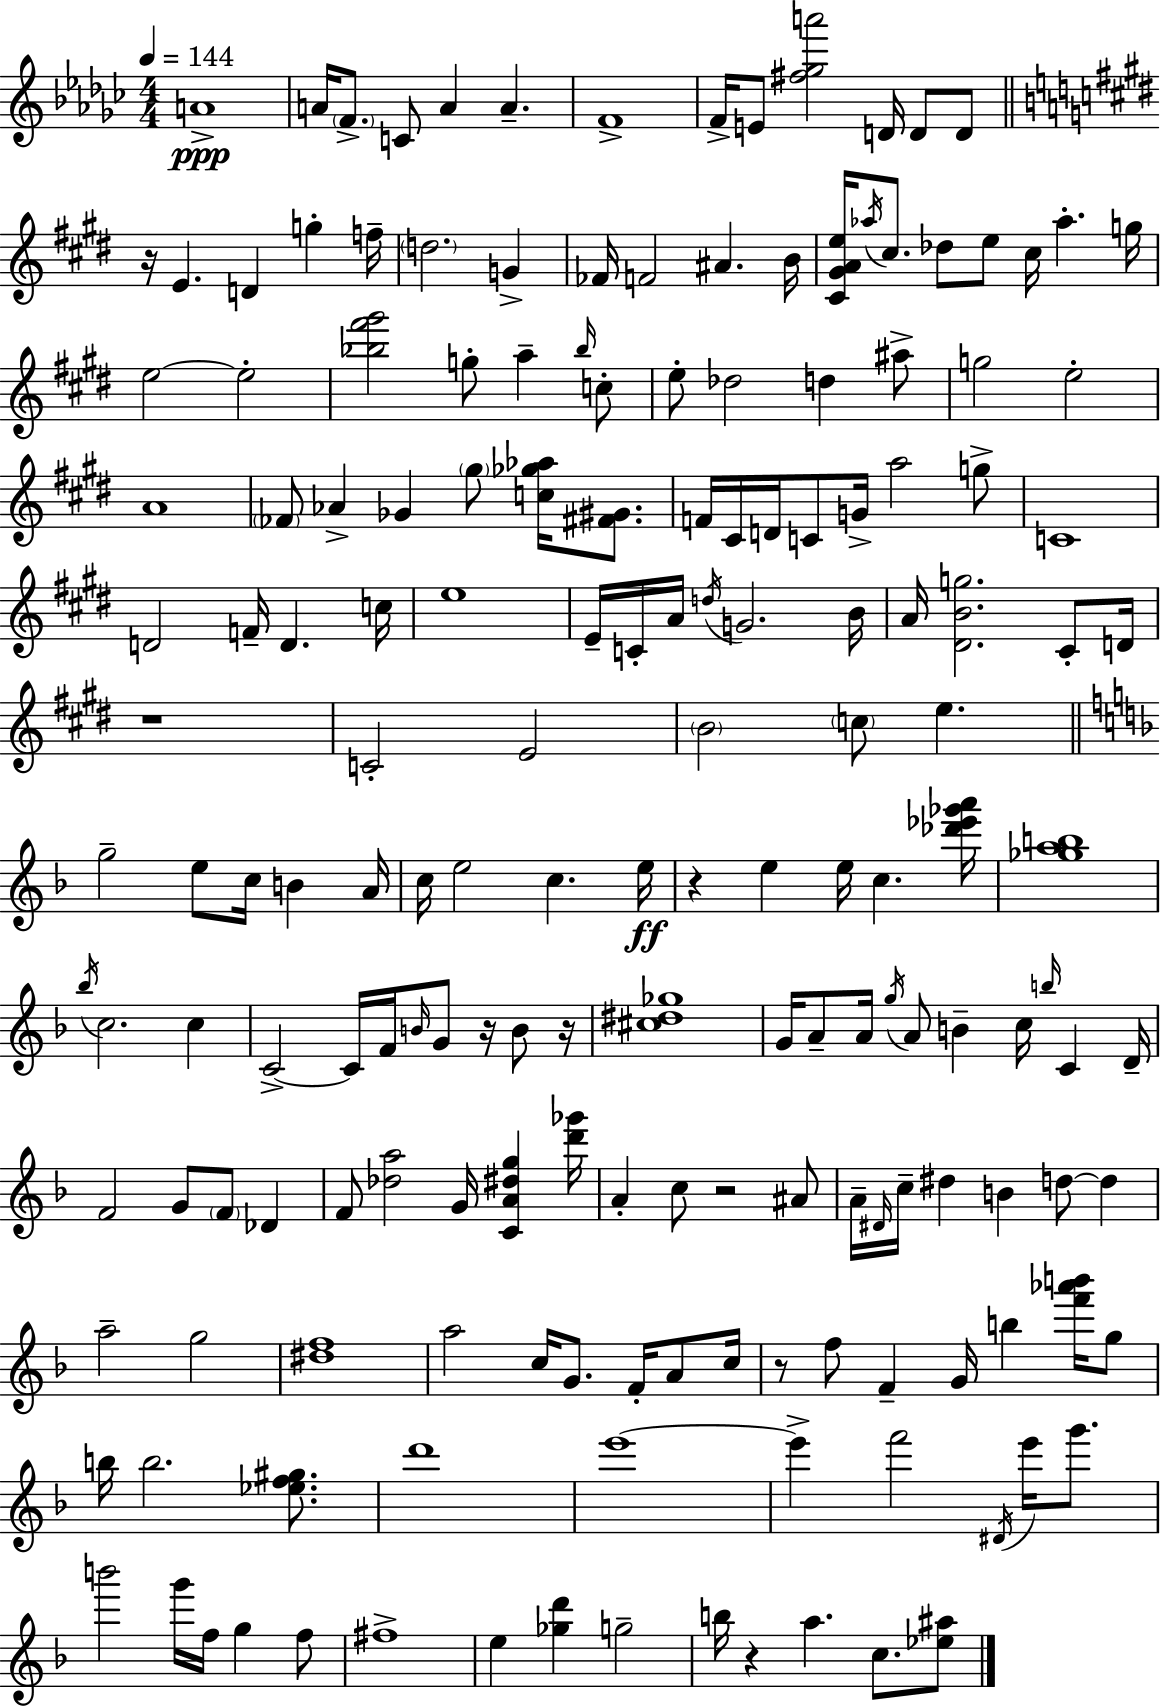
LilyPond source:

{
  \clef treble
  \numericTimeSignature
  \time 4/4
  \key ees \minor
  \tempo 4 = 144
  a'1->\ppp | a'16 \parenthesize f'8.-> c'8 a'4 a'4.-- | f'1-> | f'16-> e'8 <fis'' ges'' a'''>2 d'16 d'8 d'8 | \break \bar "||" \break \key e \major r16 e'4. d'4 g''4-. f''16-- | \parenthesize d''2. g'4-> | fes'16 f'2 ais'4. b'16 | <cis' gis' a' e''>16 \acciaccatura { aes''16 } cis''8. des''8 e''8 cis''16 aes''4.-. g''16 | \break e''2~ e''2-. | <bes'' fis''' gis'''>2 g''8-. a''4-- \grace { bes''16 } c''8-. | e''8-. des''2 d''4 ais''8-> | g''2 e''2-. | \break a'1 | \parenthesize fes'8 aes'4-> ges'4 \parenthesize gis''8 <c'' ges'' aes''>16 <fis' gis'>8. | f'16 cis'16 d'16 c'8 g'16-> a''2 g''8-> | c'1 | \break d'2 f'16-- d'4. c''16 | e''1 | e'16-- c'16-. a'16 \acciaccatura { d''16 } g'2. b'16 | a'16 <dis' b' g''>2. cis'8-. d'16 | \break r1 | c'2-. e'2 | \parenthesize b'2 \parenthesize c''8 e''4. | \bar "||" \break \key f \major g''2-- e''8 c''16 b'4 a'16 | c''16 e''2 c''4. e''16\ff | r4 e''4 e''16 c''4. <des''' ees''' ges''' a'''>16 | <ges'' a'' b''>1 | \break \acciaccatura { bes''16 } c''2. c''4 | c'2->~ c'16 f'16 \grace { b'16 } g'8 r16 b'8 r16 | <cis'' dis'' ges''>1 | g'16 a'8-- a'16 \acciaccatura { g''16 } a'8 b'4-- c''16 \grace { b''16 } c'4 d'16-- | \break f'2 g'8 \parenthesize f'8 des'4 | f'8 <des'' a''>2 g'16 <c' a' dis'' g''>4 <d''' ges'''>16 | a'4-. c''8 r2 ais'8 | a'16-- \grace { dis'16 } c''16-- dis''4 b'4 d''8~ d''4 | \break a''2-- g''2 | <dis'' f''>1 | a''2 c''16 g'8. f'16-. a'8 c''16 | r8 f''8 f'4-- g'16 b''4 <f''' aes''' b'''>16 g''8 | \break b''16 b''2. <ees'' f'' gis''>8. | d'''1 | e'''1~ | e'''4-> f'''2 \acciaccatura { dis'16 } e'''16 g'''8. | \break b'''2 g'''16 f''16 g''4 f''8 | fis''1-> | e''4 <ges'' d'''>4 g''2-- | b''16 r4 a''4. c''8. <ees'' ais''>8 | \break \bar "|."
}